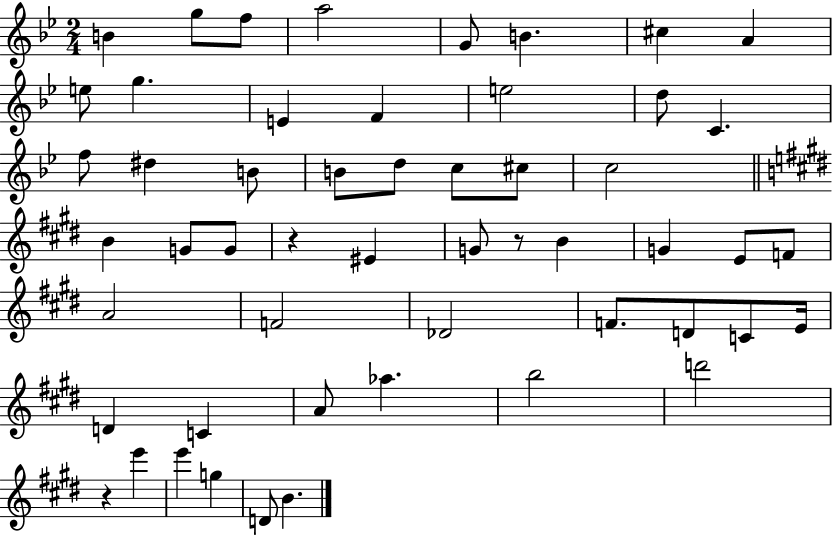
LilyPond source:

{
  \clef treble
  \numericTimeSignature
  \time 2/4
  \key bes \major
  b'4 g''8 f''8 | a''2 | g'8 b'4. | cis''4 a'4 | \break e''8 g''4. | e'4 f'4 | e''2 | d''8 c'4. | \break f''8 dis''4 b'8 | b'8 d''8 c''8 cis''8 | c''2 | \bar "||" \break \key e \major b'4 g'8 g'8 | r4 eis'4 | g'8 r8 b'4 | g'4 e'8 f'8 | \break a'2 | f'2 | des'2 | f'8. d'8 c'8 e'16 | \break d'4 c'4 | a'8 aes''4. | b''2 | d'''2 | \break r4 e'''4 | e'''4 g''4 | d'8 b'4. | \bar "|."
}